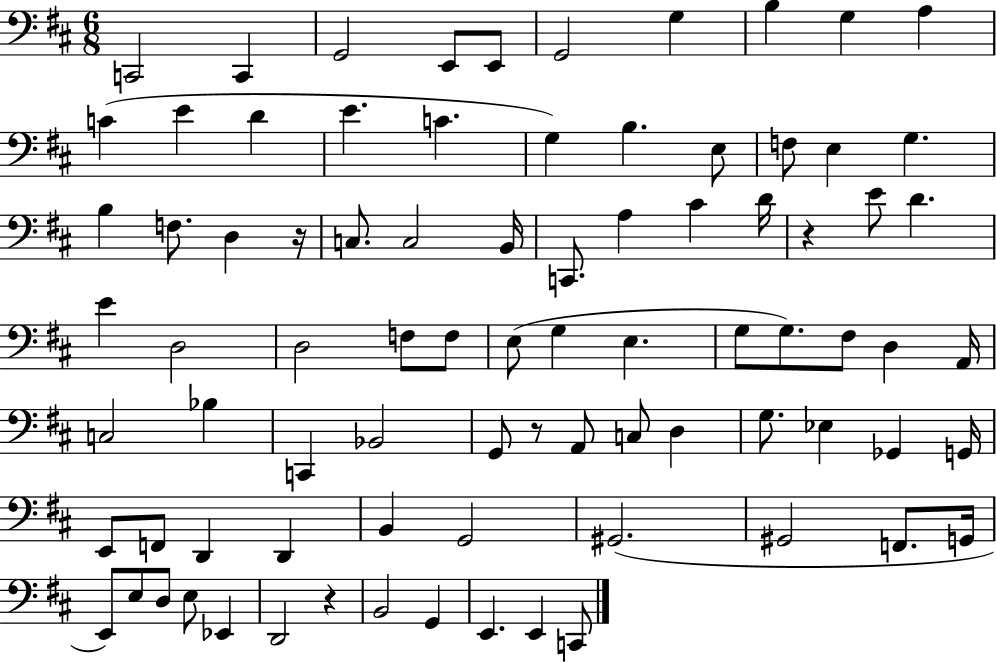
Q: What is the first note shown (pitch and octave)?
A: C2